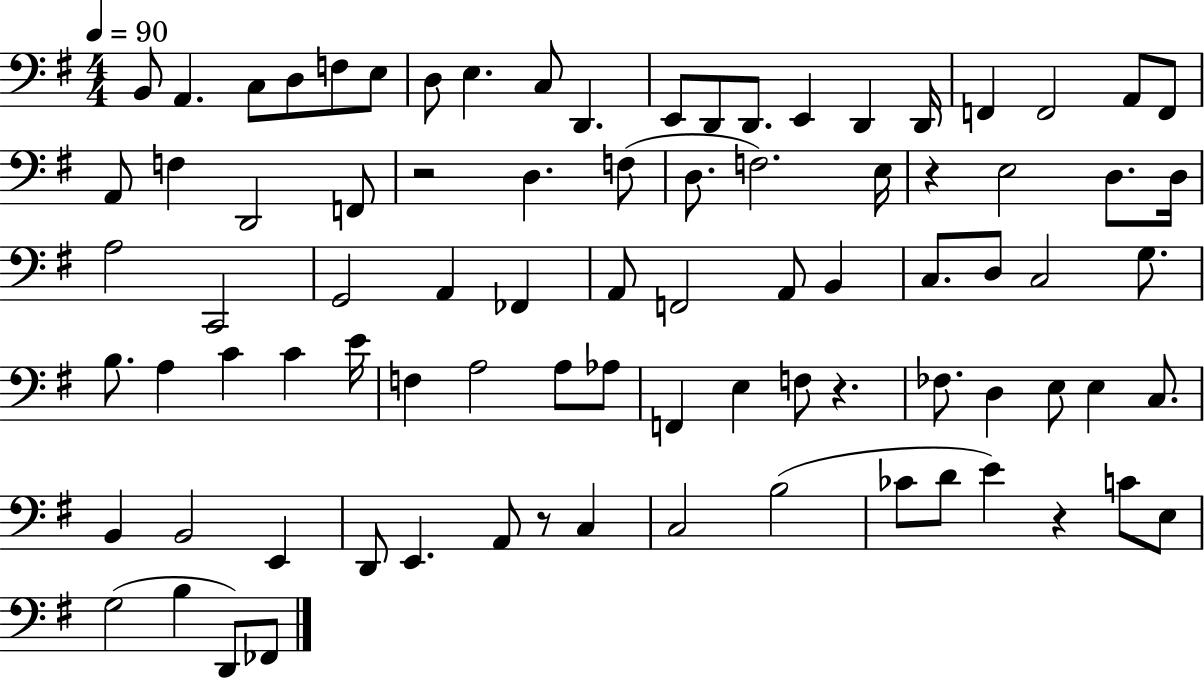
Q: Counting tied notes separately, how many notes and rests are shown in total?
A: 85